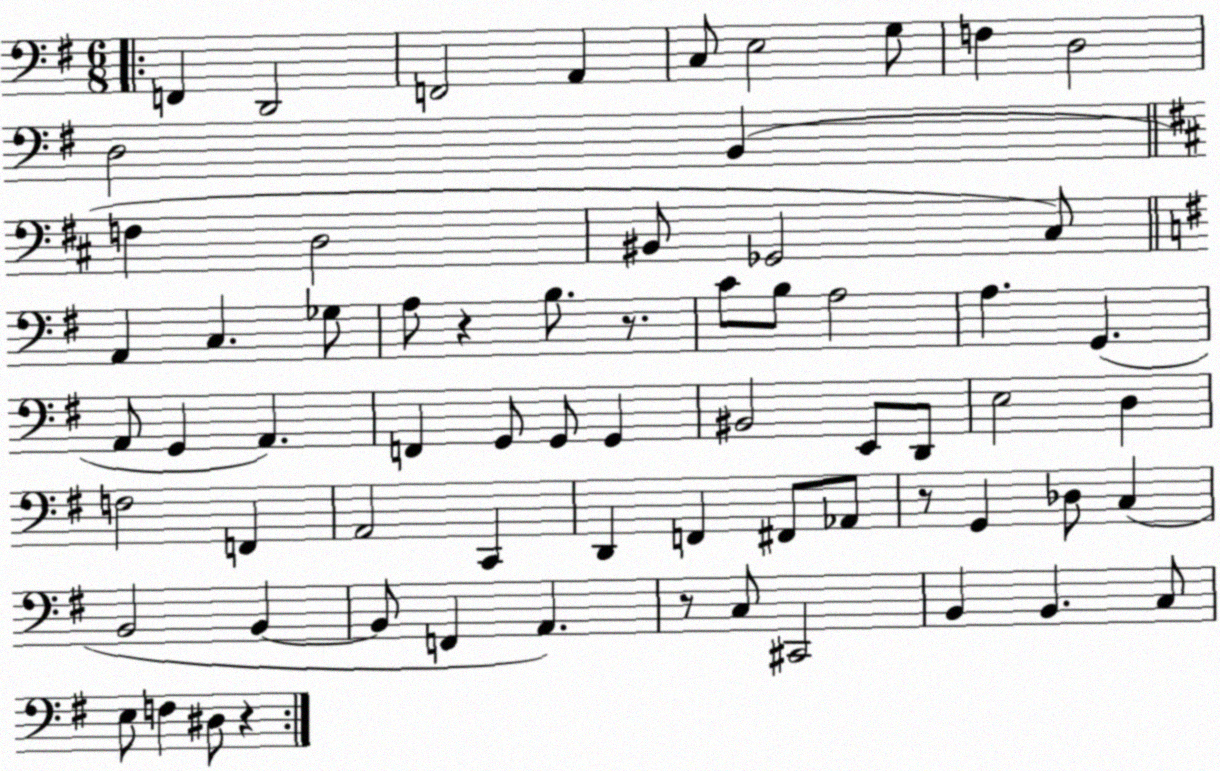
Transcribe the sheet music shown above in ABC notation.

X:1
T:
M:6/8
L:1/8
K:G clef=bass
|: =F,,2 D,,4 | =F,,4 A,,2 | C, E,4 G, | =F,2 D,4 |
D,4 (B,,2 ||
K:D clef=bass
=F,2 D,4 | ^B,, _G,,4 C,) ||
K:Em clef=bass
A,,2 C,3 _G, | A, z2 B,3/2 z3/2 | C B, A,4 | A,3 (G,,3 |
A,, G,,2 A,,3) | =F,,2 G,, G,, G,,2 | ^B,,4 E,, D,, | E,4 D,2 |
=F,4 =F,,2 | A,,4 C,,2 | D,,2 =F,,2 ^F,, _A,, | z G,,2 _D, (C,2 |
B,,4 B,,2- | B,, =F,,2 A,,3) | z C, ^C,,4 | B,,2 B,,3 C, |
E, =F,2 ^D, z2 :|